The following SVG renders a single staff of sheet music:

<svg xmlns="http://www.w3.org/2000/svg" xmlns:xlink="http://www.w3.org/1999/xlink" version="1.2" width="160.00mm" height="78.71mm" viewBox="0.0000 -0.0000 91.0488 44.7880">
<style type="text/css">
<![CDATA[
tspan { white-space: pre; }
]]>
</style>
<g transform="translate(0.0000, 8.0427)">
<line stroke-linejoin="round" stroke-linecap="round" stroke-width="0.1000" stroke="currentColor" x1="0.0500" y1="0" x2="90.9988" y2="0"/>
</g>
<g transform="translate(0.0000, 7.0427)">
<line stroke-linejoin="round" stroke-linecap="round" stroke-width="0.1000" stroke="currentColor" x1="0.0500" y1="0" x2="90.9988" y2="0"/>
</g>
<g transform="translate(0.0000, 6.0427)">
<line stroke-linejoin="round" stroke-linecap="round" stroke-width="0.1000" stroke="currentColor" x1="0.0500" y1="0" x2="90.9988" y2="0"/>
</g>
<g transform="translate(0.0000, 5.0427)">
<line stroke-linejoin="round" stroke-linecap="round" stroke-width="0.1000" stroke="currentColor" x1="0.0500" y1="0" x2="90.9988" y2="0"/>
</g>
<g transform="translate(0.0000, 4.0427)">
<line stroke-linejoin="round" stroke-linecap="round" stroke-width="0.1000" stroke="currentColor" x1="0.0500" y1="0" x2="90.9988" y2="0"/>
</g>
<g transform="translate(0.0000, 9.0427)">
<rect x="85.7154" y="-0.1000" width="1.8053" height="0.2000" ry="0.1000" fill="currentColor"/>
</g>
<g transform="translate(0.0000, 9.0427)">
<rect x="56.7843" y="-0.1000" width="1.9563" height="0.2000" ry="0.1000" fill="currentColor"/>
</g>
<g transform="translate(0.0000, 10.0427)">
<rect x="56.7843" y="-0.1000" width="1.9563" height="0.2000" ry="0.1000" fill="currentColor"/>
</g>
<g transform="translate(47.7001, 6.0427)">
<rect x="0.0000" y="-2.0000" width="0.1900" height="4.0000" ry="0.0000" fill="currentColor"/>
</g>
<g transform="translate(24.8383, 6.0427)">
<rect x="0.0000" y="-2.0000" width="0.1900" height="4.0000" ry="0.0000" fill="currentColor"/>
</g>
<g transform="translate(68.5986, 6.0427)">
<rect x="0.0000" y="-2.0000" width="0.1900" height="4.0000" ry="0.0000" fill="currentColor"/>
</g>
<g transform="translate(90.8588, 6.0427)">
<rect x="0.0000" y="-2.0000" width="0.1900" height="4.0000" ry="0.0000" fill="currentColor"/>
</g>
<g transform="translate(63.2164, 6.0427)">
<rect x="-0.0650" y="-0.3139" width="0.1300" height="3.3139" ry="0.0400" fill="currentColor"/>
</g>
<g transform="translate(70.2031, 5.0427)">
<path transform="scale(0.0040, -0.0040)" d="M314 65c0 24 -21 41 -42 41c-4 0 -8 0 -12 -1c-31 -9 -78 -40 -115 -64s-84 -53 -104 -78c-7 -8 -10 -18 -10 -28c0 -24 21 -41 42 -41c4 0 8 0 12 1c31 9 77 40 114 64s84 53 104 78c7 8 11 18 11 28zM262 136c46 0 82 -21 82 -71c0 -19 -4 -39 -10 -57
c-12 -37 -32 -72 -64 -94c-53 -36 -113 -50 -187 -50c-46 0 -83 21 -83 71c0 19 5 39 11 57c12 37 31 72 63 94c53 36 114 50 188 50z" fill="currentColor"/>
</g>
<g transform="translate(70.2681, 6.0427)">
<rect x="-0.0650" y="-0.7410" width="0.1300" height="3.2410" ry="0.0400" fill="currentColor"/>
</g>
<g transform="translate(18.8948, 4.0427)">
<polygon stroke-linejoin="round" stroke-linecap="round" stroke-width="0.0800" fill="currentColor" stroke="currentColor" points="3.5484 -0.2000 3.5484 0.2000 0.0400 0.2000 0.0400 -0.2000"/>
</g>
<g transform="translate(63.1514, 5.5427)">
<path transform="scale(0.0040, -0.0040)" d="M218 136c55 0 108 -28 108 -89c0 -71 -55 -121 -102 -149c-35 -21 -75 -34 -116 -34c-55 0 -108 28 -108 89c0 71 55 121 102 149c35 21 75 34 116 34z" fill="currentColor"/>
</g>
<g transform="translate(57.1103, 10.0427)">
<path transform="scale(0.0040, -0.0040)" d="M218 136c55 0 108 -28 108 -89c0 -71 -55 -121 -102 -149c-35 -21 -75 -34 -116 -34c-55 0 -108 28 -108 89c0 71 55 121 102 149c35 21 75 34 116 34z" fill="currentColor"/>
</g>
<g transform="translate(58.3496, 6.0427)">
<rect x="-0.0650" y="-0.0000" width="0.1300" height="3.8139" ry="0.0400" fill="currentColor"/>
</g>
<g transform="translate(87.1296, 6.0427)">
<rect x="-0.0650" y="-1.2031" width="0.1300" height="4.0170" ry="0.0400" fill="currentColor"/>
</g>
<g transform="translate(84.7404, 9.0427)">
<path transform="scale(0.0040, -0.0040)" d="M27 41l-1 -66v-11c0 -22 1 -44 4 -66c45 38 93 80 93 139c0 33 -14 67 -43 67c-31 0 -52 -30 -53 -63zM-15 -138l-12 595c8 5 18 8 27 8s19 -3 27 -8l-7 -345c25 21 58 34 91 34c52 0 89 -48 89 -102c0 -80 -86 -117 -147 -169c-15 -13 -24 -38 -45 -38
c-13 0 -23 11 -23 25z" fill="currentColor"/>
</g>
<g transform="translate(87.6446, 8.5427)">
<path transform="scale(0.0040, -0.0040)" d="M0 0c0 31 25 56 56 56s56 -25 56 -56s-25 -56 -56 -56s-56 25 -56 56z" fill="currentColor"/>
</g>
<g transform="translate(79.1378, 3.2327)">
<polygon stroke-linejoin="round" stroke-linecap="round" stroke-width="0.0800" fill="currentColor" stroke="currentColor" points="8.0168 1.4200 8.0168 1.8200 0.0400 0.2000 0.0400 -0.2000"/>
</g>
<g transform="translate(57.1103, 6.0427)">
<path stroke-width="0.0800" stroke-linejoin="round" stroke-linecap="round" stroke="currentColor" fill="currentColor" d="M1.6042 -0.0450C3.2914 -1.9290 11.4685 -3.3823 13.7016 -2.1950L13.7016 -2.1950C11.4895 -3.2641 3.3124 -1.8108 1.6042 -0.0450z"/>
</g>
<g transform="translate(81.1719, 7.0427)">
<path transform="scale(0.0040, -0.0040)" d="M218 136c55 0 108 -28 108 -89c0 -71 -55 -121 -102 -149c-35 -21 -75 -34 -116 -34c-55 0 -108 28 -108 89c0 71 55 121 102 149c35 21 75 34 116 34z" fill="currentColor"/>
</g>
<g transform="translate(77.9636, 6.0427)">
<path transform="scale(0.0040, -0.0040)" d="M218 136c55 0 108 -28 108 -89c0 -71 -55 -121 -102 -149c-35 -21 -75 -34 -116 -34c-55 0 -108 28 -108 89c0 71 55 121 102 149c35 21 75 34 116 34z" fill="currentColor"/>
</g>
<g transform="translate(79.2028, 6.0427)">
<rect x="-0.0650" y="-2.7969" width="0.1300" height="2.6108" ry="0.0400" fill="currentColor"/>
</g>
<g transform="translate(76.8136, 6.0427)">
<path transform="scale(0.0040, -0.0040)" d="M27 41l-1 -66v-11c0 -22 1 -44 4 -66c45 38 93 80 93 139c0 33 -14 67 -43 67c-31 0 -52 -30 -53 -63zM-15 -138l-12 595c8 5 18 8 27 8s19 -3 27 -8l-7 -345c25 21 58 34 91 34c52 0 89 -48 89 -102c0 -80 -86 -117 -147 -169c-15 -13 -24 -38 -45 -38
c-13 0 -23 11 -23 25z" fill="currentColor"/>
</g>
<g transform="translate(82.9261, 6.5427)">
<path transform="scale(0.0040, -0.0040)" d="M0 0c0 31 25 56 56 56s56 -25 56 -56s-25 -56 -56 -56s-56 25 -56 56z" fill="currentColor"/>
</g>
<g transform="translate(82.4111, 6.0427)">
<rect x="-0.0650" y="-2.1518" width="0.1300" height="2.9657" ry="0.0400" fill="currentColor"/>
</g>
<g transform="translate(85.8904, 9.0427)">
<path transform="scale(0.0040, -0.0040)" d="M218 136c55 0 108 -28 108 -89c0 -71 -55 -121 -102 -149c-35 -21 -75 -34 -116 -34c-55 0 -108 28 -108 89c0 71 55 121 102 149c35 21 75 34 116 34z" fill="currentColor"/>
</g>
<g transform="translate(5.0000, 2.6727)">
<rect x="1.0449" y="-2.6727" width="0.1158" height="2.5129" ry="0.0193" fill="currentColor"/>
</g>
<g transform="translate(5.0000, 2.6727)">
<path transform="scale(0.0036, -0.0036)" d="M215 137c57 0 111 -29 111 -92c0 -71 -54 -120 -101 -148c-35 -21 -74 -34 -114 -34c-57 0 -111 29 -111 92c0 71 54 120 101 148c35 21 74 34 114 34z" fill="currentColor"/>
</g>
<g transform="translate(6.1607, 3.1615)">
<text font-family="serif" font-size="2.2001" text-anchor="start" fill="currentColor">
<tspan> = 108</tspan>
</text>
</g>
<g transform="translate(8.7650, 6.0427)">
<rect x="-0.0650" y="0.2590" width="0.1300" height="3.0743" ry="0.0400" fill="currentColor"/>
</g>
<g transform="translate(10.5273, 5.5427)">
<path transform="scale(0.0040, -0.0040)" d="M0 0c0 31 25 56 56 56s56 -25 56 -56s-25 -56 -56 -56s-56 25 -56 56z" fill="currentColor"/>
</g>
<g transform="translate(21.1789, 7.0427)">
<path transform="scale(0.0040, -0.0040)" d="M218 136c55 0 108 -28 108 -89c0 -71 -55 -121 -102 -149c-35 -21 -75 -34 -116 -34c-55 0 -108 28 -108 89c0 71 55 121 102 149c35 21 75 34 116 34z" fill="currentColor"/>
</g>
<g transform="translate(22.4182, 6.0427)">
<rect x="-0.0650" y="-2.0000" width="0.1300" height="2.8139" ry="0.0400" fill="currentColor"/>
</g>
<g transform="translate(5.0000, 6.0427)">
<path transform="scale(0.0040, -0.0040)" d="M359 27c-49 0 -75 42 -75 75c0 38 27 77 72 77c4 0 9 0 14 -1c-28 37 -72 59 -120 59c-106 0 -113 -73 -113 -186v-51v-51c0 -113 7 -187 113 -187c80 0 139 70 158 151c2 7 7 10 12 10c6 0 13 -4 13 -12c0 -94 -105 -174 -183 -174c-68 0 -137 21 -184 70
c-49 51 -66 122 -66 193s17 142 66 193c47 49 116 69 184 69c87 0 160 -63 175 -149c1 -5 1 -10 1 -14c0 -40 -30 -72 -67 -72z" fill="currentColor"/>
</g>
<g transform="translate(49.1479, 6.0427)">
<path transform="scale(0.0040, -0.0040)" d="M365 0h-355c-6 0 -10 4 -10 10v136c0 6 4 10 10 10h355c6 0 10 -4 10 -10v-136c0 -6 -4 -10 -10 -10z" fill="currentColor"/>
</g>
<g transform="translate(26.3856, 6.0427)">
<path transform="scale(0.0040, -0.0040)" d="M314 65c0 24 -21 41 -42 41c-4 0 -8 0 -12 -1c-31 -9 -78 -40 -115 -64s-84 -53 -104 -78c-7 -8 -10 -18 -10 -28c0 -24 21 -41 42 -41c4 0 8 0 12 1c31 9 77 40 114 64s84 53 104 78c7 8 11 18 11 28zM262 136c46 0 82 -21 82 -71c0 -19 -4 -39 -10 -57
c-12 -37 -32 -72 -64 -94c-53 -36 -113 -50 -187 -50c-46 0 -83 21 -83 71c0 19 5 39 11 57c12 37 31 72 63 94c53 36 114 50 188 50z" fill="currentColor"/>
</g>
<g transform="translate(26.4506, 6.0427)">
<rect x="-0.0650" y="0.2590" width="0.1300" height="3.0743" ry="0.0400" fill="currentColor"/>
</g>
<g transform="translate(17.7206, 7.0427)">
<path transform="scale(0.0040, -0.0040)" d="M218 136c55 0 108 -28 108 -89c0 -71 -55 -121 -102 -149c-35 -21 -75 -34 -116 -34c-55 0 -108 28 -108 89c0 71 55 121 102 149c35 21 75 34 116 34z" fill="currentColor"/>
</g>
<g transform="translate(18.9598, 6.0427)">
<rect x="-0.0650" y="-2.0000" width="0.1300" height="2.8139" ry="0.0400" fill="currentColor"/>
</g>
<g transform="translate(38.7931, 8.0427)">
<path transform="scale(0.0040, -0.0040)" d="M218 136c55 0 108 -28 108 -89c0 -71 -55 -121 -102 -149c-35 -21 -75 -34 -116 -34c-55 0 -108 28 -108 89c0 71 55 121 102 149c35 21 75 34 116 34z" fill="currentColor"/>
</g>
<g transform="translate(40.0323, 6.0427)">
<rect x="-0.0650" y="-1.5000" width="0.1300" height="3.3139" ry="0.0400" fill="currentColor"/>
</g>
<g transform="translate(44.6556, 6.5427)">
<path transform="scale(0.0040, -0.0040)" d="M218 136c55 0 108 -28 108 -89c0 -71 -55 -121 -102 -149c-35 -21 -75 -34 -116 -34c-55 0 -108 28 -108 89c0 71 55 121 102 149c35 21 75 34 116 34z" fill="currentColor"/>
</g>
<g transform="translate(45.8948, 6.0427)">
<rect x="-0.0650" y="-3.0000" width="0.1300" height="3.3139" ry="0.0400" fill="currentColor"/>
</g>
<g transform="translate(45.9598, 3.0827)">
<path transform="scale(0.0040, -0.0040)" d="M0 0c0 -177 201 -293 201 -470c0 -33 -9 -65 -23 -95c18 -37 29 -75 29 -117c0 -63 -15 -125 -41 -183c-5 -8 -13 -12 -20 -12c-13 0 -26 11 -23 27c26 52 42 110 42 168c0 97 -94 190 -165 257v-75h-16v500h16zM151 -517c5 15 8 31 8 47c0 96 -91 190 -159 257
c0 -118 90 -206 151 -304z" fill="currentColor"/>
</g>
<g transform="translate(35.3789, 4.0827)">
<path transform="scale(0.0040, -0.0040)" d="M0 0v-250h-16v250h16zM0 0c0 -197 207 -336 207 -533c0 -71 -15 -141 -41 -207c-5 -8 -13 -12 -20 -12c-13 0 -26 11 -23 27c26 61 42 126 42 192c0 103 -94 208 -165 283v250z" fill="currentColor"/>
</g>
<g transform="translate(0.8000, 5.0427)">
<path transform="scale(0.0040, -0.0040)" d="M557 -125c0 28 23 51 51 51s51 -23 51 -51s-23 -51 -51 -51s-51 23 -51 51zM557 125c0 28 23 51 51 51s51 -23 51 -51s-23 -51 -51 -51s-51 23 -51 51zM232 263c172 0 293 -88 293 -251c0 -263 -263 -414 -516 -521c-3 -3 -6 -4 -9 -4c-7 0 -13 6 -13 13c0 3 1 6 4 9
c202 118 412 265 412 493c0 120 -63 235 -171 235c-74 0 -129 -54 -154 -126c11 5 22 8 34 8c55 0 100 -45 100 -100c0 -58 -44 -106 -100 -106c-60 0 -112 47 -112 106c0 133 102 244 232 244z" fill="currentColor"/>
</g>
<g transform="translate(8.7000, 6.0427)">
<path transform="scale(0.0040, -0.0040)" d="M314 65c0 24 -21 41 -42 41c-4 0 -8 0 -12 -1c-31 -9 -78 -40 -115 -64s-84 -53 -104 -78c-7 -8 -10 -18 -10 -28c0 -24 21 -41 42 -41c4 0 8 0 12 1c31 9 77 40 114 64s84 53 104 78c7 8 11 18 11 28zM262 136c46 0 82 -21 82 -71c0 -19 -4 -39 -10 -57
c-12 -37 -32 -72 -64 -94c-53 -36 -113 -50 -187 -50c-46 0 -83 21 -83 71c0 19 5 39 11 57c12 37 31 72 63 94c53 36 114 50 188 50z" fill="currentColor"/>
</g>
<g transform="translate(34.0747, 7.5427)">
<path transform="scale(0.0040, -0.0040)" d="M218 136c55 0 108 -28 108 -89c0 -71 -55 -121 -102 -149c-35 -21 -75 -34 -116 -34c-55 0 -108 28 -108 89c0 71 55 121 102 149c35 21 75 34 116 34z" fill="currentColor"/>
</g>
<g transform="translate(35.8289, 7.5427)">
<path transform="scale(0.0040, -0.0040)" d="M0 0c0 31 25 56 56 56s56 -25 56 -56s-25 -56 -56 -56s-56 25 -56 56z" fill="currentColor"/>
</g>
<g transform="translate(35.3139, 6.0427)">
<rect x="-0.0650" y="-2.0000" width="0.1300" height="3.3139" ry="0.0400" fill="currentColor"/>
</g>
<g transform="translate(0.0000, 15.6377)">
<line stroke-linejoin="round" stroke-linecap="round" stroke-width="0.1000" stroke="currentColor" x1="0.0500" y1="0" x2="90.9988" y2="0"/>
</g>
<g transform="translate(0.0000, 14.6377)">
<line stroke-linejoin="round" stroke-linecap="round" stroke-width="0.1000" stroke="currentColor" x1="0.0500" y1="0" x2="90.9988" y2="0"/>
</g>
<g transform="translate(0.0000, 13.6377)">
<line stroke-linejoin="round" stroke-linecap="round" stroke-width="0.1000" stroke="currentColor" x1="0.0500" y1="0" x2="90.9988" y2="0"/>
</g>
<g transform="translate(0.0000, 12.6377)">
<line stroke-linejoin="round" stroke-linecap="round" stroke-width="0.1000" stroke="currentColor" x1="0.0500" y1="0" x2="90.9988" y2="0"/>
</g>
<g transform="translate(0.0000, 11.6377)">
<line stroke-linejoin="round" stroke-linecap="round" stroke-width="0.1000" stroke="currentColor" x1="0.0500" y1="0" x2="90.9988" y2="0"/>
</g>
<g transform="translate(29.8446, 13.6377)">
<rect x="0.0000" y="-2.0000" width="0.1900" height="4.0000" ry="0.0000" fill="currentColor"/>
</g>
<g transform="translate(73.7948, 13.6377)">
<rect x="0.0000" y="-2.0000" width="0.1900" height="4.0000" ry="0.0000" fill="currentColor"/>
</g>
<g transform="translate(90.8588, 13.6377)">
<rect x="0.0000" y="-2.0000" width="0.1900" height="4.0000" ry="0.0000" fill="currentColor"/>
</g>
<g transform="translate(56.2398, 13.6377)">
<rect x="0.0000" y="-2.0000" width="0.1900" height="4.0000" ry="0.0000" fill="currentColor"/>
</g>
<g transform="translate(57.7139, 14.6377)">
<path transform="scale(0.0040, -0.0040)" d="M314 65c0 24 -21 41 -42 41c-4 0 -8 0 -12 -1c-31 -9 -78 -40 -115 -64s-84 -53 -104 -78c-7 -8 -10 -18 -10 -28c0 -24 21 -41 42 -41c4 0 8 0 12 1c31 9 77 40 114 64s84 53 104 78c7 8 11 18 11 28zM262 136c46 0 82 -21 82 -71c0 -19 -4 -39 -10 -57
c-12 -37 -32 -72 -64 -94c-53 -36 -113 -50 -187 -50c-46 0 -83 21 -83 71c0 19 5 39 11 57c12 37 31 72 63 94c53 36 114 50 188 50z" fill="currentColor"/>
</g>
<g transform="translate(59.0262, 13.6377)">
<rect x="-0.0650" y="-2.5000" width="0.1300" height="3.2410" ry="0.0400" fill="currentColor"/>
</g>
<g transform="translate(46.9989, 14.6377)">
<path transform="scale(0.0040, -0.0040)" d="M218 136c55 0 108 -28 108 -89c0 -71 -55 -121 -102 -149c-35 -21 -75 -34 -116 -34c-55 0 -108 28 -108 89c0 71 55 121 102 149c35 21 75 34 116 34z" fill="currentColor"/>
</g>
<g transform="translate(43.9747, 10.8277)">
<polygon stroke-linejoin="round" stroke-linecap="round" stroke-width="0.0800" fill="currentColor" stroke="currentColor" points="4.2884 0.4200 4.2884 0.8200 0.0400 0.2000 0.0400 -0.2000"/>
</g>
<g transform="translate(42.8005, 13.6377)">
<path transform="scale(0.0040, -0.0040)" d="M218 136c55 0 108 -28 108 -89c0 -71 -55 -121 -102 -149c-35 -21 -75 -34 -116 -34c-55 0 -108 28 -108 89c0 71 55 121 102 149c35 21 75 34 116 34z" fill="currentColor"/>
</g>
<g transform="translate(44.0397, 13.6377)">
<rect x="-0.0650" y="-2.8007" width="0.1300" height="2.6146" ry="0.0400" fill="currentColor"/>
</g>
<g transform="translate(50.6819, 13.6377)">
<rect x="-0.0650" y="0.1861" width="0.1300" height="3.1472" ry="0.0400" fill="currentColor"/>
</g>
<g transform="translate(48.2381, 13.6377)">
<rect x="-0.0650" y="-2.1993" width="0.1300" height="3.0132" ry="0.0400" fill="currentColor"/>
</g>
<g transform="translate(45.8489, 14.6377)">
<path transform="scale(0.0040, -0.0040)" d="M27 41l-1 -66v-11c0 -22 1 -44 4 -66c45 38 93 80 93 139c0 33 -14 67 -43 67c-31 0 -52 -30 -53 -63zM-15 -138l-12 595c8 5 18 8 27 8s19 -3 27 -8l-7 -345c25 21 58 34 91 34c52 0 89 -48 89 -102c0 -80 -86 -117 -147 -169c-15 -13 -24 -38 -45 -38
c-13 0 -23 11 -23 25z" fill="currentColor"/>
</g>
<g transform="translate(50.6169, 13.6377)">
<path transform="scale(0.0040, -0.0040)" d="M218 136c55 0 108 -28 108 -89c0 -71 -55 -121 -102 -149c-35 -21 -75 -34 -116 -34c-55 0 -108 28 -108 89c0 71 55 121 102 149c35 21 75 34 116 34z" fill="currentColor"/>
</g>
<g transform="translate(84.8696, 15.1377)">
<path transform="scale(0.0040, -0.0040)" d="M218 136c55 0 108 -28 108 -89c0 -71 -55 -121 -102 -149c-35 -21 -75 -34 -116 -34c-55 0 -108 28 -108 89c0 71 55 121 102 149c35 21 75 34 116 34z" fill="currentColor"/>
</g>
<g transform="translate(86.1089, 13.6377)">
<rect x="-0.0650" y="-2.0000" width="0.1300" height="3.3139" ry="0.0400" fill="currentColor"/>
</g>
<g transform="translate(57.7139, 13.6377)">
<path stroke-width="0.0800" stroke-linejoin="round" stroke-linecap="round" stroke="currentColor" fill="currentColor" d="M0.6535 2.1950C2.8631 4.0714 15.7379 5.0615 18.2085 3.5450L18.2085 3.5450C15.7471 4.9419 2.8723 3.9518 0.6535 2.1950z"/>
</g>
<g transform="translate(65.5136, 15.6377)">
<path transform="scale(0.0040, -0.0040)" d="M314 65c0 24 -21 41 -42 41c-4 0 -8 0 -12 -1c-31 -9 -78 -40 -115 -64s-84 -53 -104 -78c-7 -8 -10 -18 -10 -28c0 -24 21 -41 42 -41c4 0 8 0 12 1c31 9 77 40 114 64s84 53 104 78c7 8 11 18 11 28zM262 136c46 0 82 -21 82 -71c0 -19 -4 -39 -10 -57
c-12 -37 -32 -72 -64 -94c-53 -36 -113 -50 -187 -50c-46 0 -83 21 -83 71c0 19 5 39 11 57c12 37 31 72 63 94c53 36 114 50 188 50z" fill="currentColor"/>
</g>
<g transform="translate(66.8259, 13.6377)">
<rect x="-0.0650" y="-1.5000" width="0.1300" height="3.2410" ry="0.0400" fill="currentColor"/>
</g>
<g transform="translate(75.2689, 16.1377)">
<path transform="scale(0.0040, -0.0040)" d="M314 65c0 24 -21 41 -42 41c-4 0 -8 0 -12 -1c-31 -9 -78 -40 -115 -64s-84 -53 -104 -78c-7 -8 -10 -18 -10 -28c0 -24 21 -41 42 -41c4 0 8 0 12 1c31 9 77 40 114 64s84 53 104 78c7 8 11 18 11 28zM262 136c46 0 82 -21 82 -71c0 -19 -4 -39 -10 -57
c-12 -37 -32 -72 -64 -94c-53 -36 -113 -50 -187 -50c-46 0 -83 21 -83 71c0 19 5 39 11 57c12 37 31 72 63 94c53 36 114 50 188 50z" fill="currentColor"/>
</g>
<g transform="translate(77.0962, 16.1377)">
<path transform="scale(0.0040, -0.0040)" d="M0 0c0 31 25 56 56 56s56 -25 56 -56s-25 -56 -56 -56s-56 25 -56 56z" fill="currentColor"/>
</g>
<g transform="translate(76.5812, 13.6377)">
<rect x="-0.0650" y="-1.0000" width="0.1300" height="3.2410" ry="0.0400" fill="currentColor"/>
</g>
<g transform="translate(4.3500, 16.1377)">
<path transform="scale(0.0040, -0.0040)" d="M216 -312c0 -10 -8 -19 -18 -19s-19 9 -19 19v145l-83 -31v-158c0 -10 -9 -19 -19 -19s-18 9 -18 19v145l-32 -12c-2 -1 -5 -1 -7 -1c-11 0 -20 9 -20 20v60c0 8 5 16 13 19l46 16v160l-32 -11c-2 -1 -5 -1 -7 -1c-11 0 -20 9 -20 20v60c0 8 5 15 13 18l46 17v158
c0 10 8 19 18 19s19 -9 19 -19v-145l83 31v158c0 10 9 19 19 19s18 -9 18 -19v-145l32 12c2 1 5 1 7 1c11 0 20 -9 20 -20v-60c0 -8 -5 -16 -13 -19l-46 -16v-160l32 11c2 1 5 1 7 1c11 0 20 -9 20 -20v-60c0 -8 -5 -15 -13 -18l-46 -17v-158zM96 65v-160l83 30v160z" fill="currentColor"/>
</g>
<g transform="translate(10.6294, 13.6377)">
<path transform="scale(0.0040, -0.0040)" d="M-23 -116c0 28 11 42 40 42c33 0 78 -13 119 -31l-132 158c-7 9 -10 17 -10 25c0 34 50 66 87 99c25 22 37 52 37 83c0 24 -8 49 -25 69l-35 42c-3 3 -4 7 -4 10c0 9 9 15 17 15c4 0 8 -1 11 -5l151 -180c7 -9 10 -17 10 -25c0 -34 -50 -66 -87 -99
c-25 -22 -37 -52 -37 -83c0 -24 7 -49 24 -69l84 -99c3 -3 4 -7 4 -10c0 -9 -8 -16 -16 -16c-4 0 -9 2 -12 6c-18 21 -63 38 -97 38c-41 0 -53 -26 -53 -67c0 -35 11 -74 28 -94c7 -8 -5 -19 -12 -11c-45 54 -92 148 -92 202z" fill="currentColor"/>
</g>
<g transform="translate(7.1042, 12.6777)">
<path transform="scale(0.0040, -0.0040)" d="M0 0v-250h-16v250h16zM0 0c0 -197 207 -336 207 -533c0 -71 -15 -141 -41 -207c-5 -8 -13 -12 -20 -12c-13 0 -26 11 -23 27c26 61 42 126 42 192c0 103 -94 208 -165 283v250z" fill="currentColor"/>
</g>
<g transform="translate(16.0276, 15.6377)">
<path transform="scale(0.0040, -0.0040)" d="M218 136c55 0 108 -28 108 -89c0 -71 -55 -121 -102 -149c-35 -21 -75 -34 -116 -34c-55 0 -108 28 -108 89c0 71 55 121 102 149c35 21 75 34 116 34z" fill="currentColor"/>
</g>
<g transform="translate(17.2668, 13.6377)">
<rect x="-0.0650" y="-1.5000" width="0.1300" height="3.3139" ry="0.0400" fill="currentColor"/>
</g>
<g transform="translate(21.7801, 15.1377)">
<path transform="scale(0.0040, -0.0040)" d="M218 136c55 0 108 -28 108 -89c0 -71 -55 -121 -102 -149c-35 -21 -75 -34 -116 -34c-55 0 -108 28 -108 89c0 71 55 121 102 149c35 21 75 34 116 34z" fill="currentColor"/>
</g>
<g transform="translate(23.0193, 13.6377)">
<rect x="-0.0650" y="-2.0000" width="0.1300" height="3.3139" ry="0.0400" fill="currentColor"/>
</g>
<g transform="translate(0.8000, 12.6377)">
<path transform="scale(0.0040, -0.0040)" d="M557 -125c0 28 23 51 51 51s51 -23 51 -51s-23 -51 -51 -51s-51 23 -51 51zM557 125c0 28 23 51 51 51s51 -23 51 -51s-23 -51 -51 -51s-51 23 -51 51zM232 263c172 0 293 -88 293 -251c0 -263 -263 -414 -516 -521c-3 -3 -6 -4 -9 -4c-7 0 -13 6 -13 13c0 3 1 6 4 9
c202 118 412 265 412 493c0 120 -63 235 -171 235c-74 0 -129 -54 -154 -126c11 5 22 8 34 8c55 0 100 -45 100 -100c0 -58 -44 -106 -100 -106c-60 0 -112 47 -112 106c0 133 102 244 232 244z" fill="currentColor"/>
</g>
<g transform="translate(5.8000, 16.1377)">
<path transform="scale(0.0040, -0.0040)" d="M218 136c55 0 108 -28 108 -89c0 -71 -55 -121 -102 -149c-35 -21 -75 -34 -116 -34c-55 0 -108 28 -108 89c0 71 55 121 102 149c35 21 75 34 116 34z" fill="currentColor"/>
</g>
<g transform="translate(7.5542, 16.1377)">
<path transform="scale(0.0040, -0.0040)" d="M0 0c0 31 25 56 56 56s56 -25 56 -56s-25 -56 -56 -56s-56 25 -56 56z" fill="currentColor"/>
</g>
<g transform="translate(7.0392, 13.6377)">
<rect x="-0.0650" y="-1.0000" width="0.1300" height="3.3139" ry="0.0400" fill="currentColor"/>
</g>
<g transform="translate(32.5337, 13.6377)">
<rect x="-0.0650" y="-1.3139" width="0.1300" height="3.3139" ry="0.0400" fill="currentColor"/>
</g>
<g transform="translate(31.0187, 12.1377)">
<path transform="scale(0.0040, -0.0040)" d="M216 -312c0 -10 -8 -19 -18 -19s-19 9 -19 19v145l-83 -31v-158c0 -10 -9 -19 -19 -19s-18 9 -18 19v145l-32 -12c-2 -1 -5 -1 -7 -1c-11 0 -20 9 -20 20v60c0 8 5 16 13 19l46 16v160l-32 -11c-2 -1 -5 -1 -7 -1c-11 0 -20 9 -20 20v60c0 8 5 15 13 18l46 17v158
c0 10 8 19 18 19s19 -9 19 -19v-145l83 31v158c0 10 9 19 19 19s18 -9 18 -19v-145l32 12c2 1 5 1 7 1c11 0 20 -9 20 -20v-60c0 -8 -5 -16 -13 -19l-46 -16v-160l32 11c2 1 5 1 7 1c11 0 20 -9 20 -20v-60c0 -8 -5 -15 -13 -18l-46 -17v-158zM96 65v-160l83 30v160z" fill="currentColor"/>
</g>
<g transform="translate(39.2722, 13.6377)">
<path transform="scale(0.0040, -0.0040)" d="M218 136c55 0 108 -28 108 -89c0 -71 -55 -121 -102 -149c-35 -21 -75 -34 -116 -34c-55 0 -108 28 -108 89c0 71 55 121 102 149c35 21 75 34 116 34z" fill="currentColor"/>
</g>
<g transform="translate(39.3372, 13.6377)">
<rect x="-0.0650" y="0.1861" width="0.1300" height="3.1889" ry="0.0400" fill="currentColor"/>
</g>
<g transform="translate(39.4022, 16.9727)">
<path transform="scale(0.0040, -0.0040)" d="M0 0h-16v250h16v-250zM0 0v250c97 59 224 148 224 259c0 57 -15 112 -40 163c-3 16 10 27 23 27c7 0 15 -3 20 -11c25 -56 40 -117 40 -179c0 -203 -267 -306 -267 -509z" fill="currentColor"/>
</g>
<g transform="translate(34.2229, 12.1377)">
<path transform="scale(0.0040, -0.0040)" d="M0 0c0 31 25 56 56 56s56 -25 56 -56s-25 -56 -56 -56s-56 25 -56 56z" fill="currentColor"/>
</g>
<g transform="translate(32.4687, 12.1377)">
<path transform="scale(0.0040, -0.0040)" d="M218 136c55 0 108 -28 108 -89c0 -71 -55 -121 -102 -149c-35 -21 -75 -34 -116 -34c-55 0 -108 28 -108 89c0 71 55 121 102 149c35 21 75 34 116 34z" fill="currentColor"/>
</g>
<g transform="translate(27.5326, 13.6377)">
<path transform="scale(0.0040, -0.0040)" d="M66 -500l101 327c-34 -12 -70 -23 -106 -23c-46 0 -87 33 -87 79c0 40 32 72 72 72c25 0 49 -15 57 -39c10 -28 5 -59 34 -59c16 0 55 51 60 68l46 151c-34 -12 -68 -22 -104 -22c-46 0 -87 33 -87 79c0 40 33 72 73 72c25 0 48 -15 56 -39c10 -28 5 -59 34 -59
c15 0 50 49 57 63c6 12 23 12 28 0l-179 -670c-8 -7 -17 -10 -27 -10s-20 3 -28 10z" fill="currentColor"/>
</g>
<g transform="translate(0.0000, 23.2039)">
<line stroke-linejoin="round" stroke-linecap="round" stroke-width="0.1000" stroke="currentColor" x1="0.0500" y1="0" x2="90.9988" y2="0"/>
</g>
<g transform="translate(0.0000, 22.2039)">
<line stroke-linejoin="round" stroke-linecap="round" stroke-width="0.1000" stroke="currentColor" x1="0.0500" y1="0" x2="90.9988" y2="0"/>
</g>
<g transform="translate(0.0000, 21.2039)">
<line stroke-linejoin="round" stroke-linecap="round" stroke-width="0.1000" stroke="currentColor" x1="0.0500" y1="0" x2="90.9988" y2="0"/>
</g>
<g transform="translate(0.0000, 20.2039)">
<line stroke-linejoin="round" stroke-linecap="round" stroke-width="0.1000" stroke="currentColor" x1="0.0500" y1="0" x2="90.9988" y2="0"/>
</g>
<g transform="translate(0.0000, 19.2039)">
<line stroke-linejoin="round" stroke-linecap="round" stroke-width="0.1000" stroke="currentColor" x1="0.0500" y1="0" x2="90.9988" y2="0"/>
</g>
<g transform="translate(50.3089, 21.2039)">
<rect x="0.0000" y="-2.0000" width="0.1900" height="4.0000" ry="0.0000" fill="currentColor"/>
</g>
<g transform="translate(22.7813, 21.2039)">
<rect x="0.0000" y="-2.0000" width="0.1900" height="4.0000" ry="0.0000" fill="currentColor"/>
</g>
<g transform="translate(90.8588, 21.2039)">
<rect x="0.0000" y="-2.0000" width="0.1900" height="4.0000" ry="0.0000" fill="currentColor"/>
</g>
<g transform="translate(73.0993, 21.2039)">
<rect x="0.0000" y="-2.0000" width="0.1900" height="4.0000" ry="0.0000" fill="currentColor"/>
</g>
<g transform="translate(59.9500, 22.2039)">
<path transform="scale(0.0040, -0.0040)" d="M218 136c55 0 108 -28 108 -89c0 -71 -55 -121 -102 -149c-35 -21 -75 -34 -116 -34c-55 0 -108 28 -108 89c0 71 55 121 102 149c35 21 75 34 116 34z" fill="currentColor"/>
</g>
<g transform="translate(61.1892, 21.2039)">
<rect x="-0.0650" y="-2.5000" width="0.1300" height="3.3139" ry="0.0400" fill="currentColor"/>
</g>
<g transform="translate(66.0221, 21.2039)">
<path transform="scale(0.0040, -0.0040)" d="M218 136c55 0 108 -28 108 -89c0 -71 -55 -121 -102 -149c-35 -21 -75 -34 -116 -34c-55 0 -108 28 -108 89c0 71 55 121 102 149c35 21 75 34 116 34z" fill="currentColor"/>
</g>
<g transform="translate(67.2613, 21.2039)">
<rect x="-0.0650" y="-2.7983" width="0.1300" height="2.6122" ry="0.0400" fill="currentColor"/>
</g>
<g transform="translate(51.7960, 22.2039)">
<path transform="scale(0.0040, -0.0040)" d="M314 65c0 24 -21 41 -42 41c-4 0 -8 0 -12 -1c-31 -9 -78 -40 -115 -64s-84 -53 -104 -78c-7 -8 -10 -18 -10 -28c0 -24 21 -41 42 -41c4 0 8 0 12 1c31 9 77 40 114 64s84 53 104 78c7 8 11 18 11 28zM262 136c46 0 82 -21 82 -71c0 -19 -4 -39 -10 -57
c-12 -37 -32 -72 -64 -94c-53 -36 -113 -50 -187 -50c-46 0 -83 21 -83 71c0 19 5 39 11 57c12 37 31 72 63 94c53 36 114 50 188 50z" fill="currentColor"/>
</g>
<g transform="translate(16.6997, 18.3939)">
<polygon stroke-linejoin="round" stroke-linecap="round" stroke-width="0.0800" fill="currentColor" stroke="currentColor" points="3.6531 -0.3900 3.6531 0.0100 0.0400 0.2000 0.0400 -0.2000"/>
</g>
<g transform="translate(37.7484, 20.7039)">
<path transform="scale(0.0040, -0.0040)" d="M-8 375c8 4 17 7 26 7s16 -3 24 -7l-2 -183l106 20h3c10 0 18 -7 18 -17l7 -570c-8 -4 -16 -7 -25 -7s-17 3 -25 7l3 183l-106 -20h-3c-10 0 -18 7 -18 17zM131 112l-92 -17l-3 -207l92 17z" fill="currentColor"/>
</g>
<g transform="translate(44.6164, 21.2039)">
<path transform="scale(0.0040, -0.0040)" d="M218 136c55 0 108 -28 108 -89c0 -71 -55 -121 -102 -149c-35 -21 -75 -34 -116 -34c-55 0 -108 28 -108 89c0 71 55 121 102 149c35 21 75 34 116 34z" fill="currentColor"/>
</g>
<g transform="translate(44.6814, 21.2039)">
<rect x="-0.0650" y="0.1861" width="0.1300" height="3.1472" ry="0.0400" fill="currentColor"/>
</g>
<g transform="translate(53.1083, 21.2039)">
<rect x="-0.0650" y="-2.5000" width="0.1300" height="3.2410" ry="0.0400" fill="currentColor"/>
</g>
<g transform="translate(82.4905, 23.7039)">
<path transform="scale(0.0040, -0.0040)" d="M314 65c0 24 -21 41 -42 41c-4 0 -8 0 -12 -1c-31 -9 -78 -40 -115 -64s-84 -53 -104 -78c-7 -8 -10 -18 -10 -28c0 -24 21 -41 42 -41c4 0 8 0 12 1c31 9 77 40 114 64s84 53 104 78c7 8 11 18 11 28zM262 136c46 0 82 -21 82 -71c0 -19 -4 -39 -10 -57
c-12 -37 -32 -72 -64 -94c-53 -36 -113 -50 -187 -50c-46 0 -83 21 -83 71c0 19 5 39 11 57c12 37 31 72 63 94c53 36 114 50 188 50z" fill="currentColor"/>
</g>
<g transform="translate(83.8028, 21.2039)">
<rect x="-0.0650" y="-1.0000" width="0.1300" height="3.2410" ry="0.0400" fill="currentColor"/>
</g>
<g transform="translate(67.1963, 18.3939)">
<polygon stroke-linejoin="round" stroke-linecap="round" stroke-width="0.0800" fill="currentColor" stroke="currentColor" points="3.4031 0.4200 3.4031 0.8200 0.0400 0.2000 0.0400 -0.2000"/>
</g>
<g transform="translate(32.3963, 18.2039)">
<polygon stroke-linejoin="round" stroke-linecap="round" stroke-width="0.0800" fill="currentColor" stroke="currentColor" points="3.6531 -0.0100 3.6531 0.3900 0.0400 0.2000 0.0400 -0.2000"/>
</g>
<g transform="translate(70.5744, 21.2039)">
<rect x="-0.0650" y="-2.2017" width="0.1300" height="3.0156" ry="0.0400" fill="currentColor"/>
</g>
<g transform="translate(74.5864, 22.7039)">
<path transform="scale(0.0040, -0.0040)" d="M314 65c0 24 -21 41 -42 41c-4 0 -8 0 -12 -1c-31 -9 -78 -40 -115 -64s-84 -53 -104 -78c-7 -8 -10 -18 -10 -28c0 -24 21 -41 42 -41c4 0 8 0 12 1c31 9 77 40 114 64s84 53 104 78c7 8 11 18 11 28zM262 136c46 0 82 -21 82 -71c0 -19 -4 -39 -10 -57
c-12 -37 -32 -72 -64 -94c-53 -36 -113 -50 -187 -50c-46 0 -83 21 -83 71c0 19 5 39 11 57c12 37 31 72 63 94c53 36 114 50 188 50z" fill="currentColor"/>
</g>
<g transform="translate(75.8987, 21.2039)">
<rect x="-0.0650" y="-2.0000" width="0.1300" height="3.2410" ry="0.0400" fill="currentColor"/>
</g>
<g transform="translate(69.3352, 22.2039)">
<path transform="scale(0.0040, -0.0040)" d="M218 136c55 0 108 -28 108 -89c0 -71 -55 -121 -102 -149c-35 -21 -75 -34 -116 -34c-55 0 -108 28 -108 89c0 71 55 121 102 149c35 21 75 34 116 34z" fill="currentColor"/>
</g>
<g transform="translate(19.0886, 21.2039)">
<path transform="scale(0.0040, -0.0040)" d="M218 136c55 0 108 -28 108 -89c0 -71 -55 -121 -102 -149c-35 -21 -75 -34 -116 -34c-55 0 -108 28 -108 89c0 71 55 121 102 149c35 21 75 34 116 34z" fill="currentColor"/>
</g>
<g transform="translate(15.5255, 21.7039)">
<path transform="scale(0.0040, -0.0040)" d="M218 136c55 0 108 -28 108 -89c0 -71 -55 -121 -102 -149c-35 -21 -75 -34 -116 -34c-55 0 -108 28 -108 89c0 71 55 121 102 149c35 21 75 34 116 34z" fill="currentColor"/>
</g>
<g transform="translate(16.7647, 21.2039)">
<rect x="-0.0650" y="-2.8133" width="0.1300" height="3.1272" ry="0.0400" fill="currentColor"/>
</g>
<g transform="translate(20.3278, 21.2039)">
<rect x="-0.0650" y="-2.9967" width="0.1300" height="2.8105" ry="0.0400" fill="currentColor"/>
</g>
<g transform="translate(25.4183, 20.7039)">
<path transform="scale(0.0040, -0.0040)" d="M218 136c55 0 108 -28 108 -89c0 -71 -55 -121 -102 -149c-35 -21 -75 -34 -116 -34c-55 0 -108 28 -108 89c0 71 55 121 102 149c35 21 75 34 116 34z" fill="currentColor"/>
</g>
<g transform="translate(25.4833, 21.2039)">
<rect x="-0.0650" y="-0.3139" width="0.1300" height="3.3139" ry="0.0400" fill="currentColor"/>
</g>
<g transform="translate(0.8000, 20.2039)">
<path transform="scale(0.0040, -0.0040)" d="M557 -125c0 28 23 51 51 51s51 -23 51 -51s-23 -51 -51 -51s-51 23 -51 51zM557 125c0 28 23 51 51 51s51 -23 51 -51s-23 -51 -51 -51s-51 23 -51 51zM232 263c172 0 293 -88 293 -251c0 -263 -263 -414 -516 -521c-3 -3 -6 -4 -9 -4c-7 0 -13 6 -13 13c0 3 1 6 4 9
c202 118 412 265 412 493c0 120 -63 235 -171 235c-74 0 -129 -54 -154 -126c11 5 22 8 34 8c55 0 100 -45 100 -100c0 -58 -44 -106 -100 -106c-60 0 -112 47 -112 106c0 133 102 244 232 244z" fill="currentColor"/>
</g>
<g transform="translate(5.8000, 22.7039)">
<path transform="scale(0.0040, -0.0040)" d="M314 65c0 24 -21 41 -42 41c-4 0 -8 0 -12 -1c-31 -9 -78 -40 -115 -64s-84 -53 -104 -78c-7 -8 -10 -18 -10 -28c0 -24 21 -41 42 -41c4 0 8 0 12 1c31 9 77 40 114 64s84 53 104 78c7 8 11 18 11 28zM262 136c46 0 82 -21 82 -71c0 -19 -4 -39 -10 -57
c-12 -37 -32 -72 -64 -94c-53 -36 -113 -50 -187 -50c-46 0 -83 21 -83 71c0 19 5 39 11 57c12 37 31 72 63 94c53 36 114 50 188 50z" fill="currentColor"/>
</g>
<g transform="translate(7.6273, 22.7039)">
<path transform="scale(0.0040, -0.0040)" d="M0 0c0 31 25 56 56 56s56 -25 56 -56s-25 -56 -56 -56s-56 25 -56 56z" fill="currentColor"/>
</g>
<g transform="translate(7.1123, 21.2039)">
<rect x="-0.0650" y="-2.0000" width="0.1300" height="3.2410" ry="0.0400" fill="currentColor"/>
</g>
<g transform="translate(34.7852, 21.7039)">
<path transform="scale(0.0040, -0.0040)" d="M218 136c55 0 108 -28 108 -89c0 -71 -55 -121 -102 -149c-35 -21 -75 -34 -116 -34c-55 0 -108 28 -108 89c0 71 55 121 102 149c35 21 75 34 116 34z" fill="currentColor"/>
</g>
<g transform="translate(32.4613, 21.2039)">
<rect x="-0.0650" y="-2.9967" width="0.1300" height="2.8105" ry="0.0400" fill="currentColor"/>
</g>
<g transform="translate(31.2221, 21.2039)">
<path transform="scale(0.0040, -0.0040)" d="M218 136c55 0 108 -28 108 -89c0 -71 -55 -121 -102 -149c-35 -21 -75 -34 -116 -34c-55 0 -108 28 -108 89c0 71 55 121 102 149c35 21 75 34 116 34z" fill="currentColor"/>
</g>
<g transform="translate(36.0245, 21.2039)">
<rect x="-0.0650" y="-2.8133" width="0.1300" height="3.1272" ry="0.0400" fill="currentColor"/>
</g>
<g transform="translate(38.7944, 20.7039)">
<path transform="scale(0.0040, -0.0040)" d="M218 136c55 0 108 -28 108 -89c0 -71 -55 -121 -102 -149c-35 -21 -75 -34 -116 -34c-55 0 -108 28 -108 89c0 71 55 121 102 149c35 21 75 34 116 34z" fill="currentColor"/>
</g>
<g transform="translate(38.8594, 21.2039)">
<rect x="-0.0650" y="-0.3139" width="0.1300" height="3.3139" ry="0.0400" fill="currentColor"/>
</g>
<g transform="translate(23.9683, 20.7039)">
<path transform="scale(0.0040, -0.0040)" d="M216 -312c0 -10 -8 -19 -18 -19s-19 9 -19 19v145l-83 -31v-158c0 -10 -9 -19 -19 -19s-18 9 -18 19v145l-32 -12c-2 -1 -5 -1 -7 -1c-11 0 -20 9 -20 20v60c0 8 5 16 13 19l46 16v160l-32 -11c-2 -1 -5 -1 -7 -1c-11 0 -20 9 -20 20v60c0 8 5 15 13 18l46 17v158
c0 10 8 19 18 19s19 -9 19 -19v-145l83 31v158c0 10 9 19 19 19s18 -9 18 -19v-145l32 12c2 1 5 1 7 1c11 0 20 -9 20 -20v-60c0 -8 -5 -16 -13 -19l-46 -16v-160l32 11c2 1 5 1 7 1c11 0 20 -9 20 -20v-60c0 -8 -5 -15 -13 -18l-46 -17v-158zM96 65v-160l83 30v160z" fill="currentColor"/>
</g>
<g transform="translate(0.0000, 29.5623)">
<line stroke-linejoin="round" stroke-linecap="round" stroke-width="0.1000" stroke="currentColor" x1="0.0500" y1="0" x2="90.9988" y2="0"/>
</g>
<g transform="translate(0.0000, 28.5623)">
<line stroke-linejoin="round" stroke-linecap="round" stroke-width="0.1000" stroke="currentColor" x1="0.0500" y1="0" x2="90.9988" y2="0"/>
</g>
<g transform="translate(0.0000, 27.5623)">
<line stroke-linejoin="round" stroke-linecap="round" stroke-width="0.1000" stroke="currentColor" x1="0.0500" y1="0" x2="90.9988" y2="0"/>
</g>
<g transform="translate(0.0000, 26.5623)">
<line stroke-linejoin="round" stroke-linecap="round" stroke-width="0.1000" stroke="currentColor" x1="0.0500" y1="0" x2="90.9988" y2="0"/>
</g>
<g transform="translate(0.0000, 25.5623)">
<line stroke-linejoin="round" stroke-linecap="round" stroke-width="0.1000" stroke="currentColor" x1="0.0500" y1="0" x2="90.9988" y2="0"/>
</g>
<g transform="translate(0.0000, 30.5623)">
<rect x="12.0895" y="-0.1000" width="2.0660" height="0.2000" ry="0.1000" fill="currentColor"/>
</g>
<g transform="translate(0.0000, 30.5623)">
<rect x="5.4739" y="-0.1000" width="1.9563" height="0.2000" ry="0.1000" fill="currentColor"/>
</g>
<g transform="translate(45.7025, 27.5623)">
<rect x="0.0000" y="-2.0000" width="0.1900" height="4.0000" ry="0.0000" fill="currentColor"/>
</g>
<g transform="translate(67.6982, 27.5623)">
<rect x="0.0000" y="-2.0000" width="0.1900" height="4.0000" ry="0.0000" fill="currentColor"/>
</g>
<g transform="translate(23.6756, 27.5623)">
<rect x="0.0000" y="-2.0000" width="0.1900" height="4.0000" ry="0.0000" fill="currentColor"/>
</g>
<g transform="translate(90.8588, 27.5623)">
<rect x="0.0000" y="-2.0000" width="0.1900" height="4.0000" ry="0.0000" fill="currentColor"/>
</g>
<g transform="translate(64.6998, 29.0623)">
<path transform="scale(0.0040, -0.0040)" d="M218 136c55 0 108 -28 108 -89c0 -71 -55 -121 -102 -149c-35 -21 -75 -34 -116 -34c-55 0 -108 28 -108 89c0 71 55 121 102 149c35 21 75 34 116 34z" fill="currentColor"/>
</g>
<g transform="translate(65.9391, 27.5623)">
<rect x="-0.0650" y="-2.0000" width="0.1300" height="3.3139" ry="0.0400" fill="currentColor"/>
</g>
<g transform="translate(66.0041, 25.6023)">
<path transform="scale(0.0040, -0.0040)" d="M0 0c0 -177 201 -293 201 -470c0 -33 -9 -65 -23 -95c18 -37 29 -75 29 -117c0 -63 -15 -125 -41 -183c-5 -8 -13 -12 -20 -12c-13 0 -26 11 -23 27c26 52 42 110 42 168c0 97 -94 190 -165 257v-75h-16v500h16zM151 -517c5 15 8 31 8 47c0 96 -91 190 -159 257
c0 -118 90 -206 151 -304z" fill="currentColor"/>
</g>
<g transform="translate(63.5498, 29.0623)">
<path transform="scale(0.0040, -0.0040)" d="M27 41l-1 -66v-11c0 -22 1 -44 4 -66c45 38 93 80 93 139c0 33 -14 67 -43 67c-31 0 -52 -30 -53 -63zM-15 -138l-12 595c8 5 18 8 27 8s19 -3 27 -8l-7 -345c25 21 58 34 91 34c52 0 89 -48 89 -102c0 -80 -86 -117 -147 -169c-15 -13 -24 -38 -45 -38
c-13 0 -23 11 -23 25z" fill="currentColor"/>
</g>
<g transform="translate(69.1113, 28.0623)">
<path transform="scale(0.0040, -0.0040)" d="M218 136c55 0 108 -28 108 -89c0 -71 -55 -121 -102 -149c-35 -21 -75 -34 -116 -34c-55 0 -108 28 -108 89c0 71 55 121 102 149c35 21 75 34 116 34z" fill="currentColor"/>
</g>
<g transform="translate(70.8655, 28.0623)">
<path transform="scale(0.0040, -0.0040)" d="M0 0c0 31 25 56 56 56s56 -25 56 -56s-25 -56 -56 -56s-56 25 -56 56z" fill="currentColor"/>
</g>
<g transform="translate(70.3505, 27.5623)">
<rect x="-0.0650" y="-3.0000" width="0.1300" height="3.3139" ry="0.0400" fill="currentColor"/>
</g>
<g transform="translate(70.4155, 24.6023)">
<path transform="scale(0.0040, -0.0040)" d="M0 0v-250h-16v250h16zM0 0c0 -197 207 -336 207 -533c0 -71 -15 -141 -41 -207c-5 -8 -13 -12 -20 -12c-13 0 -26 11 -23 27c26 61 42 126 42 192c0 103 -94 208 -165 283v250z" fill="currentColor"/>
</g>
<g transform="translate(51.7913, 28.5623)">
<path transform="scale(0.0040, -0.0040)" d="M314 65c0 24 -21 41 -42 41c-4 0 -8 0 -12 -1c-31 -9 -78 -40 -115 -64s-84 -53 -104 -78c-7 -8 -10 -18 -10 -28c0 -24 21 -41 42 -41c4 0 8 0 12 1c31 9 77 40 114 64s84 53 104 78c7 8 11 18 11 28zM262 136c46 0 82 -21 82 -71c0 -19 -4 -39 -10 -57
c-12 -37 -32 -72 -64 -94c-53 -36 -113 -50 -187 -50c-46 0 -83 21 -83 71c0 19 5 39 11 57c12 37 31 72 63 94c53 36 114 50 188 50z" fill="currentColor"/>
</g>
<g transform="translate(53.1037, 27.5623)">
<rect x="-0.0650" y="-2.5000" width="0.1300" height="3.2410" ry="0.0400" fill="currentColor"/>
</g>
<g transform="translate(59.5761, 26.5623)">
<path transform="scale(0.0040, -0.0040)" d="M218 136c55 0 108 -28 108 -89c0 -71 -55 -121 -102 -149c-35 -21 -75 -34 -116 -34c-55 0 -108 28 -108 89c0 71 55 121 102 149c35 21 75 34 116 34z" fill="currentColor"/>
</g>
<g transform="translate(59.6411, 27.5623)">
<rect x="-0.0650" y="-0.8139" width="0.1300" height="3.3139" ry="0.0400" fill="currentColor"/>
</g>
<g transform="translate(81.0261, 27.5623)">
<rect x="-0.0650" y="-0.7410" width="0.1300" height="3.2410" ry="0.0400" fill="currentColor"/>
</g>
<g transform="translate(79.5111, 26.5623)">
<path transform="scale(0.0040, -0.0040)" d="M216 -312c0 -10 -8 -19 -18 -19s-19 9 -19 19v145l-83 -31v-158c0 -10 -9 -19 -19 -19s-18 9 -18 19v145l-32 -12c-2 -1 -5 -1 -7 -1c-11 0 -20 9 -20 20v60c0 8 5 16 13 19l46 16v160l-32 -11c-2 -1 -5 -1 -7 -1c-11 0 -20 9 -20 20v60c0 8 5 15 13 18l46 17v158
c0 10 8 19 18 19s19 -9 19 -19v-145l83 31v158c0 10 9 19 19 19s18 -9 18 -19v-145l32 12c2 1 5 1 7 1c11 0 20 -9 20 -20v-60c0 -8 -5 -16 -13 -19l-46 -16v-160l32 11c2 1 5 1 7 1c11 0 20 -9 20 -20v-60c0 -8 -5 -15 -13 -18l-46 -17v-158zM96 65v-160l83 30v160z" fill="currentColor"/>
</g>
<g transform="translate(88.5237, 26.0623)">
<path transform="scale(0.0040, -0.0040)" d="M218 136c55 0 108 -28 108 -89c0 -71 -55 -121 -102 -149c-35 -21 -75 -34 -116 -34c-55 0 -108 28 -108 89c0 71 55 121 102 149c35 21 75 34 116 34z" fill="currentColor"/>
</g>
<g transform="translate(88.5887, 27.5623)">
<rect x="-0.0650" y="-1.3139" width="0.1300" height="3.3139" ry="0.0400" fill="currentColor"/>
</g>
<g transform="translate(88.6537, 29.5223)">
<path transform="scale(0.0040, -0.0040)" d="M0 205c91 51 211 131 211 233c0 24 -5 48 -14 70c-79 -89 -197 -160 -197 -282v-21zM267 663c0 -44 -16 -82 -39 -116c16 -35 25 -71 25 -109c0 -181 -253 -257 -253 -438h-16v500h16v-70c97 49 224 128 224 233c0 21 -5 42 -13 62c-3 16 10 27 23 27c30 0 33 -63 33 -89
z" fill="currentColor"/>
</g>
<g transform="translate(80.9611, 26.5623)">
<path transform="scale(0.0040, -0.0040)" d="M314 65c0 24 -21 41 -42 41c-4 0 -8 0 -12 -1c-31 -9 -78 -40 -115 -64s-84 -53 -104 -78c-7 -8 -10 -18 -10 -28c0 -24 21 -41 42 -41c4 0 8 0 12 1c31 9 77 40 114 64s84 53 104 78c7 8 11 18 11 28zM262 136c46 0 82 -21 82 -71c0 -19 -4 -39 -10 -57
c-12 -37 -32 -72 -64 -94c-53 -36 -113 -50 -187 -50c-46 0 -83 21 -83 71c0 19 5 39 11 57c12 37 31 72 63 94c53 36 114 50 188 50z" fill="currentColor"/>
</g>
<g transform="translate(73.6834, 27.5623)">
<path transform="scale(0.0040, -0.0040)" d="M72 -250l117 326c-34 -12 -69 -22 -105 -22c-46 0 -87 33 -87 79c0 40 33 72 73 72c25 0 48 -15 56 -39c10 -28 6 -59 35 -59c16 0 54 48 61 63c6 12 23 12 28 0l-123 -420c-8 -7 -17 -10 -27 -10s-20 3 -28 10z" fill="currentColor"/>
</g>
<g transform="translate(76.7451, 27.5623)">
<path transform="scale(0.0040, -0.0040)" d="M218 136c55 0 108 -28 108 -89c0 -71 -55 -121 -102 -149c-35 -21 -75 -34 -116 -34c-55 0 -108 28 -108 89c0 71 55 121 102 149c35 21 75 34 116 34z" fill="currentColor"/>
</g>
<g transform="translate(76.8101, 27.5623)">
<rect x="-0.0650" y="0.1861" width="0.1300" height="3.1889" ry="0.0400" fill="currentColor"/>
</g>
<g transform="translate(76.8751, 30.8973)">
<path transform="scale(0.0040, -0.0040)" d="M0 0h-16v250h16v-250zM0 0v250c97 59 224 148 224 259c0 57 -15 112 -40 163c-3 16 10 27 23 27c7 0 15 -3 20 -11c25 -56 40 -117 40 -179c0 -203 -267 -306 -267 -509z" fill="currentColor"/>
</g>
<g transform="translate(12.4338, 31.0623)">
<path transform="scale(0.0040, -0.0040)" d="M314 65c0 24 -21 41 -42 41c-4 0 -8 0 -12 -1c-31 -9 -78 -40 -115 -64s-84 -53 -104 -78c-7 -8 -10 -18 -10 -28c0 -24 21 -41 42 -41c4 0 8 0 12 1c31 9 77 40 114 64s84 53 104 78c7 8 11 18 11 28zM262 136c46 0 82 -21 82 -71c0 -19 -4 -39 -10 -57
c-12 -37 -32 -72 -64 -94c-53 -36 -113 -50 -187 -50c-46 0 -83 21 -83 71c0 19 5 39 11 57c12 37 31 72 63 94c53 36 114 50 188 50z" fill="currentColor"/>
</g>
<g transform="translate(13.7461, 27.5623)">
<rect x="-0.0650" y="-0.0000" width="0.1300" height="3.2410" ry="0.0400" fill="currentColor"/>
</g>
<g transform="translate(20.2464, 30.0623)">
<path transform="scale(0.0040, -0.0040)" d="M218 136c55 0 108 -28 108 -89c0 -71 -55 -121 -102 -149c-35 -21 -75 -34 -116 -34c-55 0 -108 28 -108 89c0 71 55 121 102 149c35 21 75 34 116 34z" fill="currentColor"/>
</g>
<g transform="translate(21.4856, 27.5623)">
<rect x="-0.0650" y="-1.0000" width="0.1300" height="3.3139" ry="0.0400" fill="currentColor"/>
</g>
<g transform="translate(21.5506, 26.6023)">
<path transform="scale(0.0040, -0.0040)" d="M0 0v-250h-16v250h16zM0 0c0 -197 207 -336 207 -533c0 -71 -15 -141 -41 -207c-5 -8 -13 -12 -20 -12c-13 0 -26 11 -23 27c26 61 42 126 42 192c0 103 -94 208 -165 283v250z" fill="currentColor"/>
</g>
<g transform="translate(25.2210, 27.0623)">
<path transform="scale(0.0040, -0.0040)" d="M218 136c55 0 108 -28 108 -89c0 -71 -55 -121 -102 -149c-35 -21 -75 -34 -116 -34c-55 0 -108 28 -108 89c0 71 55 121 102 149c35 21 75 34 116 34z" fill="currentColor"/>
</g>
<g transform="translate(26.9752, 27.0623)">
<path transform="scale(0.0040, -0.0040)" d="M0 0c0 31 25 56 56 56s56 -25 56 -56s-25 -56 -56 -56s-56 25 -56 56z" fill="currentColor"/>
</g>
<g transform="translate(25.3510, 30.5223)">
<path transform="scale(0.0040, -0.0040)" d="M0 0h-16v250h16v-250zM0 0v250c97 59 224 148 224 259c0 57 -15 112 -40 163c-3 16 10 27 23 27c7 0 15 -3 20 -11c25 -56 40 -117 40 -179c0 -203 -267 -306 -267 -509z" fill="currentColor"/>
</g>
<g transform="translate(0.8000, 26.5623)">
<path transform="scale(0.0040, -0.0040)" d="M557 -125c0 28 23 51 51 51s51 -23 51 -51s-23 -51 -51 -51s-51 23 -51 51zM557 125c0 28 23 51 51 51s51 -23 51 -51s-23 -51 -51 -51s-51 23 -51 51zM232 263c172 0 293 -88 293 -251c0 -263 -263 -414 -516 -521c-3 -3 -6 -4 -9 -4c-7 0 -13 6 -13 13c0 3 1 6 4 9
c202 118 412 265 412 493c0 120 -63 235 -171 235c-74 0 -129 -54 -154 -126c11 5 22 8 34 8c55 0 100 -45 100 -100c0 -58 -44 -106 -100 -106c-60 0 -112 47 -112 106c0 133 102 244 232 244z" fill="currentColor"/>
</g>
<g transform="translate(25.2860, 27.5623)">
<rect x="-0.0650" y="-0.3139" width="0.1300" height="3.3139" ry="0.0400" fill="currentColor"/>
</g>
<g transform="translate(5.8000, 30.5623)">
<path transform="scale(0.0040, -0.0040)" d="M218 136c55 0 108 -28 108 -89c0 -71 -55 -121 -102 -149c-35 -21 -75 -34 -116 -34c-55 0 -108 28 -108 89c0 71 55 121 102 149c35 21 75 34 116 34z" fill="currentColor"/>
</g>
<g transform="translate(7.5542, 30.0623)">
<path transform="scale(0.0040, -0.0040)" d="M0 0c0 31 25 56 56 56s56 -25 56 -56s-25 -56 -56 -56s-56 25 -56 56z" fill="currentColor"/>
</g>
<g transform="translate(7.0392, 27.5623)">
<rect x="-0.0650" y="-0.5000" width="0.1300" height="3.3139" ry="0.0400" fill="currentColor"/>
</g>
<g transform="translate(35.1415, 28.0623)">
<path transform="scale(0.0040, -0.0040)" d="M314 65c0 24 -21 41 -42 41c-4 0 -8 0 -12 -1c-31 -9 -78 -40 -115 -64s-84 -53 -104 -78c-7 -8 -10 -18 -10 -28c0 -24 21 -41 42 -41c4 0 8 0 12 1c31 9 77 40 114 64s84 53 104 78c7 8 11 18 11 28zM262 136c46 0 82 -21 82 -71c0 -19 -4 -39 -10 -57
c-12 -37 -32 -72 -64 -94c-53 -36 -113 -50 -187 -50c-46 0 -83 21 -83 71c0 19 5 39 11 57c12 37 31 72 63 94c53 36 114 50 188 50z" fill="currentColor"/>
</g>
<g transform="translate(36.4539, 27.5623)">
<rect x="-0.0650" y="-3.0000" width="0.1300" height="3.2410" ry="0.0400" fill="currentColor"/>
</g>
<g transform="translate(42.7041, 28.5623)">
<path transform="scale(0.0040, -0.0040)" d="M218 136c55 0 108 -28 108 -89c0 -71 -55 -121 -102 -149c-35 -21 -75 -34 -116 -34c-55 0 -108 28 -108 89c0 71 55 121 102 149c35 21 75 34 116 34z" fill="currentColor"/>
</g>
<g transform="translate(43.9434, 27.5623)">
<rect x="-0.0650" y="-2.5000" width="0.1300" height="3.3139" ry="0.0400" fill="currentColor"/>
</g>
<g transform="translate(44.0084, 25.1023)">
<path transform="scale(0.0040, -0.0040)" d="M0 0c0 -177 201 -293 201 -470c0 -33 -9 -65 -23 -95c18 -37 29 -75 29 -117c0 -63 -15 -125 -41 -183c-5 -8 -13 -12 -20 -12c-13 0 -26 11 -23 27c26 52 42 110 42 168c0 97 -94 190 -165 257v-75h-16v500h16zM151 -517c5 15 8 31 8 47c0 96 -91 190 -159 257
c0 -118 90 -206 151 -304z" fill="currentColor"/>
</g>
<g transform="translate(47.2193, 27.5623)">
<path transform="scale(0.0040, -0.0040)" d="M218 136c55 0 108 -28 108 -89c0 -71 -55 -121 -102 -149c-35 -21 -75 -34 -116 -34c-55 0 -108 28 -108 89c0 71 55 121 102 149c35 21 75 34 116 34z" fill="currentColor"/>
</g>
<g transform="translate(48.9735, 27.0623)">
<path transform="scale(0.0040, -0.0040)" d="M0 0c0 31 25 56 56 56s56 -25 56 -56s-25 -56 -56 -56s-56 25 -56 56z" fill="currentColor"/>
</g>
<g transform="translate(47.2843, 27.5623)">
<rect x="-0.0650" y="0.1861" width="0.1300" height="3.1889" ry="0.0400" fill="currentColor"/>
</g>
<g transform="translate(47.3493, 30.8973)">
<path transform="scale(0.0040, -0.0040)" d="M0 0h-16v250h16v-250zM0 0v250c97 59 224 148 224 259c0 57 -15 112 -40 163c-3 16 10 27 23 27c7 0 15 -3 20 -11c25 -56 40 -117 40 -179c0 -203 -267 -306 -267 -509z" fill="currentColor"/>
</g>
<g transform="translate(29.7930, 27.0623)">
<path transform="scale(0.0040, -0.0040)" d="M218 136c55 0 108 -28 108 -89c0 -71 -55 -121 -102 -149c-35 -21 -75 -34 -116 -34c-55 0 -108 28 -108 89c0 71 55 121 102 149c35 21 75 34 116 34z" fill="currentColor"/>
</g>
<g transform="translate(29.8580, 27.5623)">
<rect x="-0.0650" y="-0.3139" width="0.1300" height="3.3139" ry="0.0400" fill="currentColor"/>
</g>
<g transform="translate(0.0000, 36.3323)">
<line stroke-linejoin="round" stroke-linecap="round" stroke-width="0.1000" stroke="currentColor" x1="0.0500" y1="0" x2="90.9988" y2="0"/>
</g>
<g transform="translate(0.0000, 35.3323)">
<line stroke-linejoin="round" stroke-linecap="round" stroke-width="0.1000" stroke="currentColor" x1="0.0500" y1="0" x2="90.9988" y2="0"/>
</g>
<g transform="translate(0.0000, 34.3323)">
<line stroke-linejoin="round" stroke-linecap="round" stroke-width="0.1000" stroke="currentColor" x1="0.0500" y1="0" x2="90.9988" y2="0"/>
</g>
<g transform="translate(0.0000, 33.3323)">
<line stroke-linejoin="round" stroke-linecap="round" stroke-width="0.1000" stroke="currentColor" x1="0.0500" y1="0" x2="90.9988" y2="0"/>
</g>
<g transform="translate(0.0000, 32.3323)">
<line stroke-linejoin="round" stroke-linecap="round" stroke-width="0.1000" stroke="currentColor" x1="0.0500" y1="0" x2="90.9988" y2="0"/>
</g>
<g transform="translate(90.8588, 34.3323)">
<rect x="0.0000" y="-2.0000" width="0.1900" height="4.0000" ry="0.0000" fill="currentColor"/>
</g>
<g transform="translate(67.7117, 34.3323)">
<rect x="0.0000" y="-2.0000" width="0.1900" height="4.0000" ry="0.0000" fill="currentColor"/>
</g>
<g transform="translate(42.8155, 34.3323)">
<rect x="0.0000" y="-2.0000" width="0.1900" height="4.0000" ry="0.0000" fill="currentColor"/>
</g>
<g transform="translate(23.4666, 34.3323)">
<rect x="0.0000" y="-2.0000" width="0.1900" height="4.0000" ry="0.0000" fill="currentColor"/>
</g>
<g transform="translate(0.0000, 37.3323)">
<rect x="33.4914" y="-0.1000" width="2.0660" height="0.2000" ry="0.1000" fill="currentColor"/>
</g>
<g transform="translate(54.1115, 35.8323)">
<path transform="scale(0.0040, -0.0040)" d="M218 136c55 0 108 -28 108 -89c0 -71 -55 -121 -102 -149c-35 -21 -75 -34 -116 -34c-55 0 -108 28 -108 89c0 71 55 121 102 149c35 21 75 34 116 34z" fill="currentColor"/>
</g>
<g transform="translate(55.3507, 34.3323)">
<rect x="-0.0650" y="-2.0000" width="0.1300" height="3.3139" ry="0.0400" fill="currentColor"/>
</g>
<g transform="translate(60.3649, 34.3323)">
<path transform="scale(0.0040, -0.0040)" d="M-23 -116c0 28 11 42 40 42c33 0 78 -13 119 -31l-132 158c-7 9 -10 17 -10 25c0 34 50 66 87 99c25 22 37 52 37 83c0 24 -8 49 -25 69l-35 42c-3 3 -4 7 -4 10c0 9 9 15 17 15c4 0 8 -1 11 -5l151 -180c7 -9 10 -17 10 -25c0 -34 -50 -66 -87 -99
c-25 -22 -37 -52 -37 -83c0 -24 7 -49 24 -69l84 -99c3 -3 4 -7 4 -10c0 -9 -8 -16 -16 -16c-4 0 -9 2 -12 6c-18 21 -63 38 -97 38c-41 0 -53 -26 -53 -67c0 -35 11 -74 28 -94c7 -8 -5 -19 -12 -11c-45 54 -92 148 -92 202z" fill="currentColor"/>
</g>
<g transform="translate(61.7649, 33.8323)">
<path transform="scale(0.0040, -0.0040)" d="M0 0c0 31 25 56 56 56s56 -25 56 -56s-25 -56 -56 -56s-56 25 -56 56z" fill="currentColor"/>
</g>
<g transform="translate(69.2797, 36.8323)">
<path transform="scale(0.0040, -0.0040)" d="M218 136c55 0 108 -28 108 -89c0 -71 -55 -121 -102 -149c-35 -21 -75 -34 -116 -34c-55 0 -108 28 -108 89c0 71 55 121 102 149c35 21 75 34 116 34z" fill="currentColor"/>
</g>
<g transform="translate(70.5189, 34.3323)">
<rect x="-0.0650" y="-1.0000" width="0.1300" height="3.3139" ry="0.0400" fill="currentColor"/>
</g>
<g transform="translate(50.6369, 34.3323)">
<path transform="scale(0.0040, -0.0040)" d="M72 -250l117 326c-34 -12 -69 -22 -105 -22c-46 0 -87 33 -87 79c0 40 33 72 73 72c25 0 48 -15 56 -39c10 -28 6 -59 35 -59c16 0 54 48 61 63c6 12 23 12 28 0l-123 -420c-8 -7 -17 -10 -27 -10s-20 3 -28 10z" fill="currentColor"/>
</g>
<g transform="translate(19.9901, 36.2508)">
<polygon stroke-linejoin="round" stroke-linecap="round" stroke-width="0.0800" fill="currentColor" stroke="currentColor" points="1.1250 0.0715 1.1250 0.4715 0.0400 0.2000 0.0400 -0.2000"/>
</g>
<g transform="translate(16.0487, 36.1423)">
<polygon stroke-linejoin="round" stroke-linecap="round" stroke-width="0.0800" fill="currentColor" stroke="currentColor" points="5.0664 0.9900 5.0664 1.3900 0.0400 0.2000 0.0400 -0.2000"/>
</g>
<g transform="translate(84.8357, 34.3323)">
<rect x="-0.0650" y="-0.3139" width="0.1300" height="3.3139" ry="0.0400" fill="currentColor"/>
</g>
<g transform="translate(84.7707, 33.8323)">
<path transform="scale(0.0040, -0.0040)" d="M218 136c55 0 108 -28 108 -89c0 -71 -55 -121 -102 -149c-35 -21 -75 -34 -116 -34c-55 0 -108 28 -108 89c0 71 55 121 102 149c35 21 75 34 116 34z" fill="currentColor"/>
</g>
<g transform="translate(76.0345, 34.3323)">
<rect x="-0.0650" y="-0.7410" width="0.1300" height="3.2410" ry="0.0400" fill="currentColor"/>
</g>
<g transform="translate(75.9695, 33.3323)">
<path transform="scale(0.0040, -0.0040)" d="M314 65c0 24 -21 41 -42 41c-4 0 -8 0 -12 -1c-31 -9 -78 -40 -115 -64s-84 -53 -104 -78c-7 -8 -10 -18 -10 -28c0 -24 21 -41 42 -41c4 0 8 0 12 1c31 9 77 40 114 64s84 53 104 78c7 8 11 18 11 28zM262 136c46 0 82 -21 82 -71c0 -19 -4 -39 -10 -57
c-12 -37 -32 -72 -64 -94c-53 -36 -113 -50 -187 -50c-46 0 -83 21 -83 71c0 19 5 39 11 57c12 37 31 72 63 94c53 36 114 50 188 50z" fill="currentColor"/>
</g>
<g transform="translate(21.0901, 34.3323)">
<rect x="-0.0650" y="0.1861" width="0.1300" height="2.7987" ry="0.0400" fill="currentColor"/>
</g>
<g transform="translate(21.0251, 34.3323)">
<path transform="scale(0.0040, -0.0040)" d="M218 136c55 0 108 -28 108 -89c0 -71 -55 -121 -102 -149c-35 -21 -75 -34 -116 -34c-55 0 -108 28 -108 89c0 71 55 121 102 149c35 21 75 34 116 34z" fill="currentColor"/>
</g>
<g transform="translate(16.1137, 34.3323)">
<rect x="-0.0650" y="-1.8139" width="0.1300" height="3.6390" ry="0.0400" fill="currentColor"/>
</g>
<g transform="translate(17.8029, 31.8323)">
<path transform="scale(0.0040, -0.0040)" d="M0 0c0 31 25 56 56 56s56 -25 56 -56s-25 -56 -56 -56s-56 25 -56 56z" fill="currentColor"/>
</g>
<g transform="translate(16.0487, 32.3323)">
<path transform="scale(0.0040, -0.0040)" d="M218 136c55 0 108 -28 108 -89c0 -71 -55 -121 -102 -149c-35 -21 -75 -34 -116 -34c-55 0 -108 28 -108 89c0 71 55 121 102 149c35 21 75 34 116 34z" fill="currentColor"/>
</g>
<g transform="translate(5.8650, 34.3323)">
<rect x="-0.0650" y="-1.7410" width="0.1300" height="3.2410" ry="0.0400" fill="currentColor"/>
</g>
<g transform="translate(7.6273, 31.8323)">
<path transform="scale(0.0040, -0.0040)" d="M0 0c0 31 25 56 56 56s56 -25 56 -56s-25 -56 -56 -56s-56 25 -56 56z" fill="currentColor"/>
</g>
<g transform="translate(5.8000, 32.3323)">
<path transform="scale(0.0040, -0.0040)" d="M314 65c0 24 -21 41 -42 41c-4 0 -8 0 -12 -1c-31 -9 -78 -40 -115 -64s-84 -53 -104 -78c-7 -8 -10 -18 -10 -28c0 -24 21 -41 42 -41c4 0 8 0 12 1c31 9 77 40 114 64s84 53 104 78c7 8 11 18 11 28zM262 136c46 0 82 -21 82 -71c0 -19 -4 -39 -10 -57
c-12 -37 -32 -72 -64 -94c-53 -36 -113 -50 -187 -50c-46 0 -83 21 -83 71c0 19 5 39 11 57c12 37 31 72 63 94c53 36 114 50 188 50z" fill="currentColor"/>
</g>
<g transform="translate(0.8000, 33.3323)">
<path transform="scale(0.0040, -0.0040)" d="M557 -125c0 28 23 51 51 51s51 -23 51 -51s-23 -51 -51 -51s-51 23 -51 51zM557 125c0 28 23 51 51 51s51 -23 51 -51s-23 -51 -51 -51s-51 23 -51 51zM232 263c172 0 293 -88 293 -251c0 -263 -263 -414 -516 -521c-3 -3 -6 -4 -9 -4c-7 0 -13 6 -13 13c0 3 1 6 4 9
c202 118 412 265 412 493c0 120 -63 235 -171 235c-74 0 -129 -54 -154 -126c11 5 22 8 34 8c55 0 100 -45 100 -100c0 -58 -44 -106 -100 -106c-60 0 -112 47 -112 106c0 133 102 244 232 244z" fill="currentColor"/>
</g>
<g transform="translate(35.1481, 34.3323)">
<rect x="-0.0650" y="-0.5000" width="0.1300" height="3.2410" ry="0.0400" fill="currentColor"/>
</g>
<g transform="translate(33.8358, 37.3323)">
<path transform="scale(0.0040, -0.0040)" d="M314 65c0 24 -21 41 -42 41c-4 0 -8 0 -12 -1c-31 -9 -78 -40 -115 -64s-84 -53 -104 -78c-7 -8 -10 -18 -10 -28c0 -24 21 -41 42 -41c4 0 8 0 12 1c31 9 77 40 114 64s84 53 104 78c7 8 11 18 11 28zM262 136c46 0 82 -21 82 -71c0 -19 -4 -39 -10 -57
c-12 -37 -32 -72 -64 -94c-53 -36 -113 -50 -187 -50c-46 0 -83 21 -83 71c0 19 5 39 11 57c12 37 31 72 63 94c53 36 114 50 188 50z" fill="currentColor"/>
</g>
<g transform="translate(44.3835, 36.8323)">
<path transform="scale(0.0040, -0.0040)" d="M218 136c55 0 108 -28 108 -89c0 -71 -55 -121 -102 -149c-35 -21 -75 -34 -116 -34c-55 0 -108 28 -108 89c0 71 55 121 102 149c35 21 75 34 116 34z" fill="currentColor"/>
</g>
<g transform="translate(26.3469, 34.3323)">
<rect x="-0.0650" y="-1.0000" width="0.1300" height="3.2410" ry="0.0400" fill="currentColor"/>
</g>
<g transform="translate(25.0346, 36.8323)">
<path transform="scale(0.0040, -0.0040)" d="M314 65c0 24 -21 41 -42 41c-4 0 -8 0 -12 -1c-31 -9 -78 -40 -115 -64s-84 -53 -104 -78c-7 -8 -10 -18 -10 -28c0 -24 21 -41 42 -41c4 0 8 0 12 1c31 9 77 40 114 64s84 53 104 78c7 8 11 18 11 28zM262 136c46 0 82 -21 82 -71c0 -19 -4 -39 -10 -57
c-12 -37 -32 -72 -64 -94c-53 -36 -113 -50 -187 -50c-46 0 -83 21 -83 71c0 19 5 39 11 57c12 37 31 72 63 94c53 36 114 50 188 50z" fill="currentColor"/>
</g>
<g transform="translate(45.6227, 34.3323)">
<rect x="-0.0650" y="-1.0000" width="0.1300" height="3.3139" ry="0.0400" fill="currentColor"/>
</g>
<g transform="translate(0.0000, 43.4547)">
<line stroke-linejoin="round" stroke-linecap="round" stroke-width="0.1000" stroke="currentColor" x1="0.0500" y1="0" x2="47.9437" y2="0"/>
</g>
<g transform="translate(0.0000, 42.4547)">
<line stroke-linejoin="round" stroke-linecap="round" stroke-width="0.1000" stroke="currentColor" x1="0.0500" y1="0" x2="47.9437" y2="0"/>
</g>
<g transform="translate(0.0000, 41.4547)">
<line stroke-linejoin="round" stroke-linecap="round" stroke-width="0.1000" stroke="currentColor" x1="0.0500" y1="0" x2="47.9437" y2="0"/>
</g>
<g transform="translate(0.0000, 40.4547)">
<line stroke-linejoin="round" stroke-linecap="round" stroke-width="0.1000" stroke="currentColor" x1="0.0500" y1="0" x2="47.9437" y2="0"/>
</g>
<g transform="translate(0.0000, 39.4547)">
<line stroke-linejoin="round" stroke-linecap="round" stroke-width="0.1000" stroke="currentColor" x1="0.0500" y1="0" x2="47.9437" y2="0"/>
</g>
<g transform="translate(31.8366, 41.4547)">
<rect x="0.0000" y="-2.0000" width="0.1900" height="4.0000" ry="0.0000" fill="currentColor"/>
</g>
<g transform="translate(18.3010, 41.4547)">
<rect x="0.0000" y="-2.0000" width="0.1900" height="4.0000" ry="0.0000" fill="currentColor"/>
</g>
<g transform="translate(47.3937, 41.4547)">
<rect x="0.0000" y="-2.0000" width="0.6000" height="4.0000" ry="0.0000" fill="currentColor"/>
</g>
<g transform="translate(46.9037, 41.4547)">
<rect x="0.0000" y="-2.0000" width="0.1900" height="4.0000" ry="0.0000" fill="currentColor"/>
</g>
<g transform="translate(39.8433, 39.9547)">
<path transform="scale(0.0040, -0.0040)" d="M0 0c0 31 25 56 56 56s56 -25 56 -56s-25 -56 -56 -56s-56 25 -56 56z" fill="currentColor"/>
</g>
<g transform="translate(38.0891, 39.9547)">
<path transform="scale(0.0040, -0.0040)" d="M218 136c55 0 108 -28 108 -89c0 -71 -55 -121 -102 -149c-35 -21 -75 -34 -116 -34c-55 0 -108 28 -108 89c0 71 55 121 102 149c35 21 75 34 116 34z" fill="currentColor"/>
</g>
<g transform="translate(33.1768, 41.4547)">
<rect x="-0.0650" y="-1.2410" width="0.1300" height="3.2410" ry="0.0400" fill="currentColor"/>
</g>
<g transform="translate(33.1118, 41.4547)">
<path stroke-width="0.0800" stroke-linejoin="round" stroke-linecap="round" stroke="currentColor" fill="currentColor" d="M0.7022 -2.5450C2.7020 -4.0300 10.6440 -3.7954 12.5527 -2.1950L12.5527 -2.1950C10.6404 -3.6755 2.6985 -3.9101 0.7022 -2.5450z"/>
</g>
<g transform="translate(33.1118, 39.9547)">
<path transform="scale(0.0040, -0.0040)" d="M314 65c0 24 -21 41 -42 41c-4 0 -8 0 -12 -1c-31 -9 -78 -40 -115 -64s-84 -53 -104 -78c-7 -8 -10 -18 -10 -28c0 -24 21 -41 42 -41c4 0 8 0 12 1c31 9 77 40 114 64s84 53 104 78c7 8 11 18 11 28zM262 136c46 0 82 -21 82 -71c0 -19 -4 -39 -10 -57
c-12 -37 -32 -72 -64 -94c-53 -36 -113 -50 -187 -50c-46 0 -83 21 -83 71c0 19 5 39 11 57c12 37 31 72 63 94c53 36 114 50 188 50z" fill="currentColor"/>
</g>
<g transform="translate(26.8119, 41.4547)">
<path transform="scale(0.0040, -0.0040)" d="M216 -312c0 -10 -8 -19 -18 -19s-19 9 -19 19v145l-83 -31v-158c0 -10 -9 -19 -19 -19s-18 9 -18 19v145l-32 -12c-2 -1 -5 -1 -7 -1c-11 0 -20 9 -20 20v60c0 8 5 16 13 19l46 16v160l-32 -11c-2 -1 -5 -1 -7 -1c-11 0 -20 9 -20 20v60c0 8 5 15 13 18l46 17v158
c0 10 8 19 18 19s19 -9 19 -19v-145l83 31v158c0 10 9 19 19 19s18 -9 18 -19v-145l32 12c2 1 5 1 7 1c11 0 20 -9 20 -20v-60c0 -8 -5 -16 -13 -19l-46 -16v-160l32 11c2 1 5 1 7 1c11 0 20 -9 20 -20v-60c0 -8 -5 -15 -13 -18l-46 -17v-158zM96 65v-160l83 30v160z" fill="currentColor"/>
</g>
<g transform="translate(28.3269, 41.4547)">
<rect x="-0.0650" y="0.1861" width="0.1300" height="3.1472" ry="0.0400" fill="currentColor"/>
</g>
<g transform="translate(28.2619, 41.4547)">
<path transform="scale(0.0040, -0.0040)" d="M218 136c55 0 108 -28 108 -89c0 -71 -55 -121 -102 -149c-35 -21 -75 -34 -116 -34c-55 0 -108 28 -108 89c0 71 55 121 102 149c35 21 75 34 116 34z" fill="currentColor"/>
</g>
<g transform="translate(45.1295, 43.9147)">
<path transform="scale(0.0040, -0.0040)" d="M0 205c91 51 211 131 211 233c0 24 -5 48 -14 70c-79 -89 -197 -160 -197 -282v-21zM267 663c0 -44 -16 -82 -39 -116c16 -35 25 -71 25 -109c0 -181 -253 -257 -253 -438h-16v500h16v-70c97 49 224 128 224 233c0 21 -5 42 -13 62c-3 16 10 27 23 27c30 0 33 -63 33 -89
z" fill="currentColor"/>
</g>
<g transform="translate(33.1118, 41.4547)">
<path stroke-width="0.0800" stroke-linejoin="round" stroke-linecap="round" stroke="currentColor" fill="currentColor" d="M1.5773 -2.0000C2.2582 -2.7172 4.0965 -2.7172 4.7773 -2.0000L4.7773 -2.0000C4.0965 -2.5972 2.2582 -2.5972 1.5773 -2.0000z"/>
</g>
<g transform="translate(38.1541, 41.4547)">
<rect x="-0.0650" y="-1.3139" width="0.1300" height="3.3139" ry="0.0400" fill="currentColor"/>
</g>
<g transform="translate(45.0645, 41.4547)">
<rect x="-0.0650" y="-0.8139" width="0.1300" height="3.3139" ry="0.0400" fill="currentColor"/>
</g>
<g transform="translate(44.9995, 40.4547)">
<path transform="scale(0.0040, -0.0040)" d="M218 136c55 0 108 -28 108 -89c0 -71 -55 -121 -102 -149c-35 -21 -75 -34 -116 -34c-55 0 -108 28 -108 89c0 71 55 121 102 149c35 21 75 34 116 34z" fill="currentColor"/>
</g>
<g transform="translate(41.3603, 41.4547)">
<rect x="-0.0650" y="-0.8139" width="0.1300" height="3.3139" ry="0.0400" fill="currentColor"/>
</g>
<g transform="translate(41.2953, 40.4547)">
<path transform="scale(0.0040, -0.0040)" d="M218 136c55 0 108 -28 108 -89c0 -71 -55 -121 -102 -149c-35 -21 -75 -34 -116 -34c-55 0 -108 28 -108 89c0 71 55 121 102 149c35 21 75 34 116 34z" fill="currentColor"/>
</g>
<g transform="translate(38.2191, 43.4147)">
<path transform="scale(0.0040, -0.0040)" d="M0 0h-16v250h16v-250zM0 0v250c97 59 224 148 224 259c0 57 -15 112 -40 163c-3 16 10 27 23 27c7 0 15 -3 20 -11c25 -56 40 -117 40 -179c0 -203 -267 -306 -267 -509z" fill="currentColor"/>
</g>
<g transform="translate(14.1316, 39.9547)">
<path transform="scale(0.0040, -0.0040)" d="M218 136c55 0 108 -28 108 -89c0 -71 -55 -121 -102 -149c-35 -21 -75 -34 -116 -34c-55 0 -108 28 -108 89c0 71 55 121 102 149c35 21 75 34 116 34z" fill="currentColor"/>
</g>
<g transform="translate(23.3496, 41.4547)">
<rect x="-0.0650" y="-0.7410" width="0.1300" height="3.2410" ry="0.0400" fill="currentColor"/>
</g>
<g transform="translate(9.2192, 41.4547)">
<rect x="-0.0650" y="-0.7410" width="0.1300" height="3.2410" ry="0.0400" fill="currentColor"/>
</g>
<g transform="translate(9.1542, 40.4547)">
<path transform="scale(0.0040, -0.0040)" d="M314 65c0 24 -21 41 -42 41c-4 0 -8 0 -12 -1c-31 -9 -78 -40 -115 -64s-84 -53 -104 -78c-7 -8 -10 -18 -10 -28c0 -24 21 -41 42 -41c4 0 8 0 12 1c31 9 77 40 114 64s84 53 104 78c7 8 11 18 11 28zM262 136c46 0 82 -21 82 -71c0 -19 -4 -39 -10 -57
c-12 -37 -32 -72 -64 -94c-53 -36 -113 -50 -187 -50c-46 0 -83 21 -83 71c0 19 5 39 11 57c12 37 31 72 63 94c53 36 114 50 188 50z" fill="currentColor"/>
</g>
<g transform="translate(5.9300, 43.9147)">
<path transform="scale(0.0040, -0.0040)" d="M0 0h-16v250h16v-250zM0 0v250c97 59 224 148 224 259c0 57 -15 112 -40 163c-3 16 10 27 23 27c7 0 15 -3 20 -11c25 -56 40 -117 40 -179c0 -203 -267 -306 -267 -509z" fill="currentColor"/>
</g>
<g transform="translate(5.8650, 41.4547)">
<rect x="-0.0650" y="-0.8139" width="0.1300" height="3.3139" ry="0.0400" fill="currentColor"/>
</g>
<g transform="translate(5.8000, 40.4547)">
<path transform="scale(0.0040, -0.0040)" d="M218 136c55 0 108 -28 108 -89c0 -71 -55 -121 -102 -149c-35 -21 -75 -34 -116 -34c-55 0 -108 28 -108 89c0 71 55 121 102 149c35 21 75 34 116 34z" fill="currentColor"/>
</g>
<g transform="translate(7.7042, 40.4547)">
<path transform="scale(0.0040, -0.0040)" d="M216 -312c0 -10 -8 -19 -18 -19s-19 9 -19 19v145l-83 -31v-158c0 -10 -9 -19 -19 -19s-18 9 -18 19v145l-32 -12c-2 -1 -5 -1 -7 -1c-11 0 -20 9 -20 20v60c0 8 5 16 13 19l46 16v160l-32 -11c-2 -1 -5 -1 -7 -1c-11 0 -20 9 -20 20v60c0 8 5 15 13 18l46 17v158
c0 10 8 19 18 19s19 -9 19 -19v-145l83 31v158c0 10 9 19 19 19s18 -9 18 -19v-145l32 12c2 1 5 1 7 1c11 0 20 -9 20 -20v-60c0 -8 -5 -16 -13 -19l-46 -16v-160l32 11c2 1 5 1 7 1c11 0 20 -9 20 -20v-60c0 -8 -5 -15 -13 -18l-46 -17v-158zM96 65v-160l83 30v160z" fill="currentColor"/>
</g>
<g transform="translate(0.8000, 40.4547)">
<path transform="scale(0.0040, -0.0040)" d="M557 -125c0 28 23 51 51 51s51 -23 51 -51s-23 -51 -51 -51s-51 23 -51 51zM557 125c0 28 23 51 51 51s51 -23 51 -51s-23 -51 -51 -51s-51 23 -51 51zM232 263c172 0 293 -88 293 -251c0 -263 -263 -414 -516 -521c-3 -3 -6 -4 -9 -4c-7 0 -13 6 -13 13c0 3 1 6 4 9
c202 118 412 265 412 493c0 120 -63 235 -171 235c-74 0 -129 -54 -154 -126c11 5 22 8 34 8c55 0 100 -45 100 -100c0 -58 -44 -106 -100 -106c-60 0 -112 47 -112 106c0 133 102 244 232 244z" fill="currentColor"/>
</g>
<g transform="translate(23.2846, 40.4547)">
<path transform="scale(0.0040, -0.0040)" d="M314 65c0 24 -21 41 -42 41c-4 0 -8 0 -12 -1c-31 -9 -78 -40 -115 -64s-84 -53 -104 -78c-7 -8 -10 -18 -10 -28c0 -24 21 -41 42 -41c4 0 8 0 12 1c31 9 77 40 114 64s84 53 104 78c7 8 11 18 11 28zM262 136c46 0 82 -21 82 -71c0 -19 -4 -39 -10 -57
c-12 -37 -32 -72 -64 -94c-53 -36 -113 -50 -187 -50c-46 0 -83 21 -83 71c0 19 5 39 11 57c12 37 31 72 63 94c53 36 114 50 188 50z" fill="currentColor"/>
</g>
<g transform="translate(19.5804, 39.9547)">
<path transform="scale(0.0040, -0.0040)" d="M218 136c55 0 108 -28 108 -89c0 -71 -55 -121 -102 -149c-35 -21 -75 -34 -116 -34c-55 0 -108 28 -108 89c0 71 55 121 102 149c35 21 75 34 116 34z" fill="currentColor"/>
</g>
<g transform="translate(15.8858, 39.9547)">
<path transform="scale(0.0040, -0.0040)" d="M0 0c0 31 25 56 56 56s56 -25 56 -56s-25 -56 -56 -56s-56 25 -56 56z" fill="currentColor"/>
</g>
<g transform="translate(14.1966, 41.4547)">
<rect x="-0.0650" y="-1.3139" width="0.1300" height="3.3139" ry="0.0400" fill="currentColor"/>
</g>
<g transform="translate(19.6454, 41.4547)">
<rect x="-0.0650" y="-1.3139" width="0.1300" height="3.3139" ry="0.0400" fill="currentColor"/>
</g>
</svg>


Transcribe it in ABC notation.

X:1
T:
M:C
L:1/8
Q:1/4=108
K:C clef=bass
D,6 B,, B,, | D,4 A,,3/2 G,,2 C,/2 | z4 (C,,2 E,2 | F,4) _D, B,,3/2 _E,,3/2 |
^F,,3/2 z2 G,,2 A,,2 z/2 | ^G,3 D, D, _B,, D,2 | (B,,4 G,,4 | F,,6) A,,2 |
A,,6 C, D, | ^E,2 D, C, =E,2 D,2 | B,,4 B,,2 D, B,, | A,,4 F,,4 |
E,,3 D,,4 F,, | E,3/2 E,2 C,4 B,,/2 | D,3/2 B,,4 F,2 _A,,/2 | C,3/2 z D, ^F,4 G,/2 |
A,6 A,3/2 D,/2 | F,,4 E,,4 | F,,2 z A,,2 z3 | F,,2 F,4 E,2 |
F, ^F,4 G,3 | G,2 F,4 ^D,2 | (G,4- G,3/2 F,2 F,/2) |]